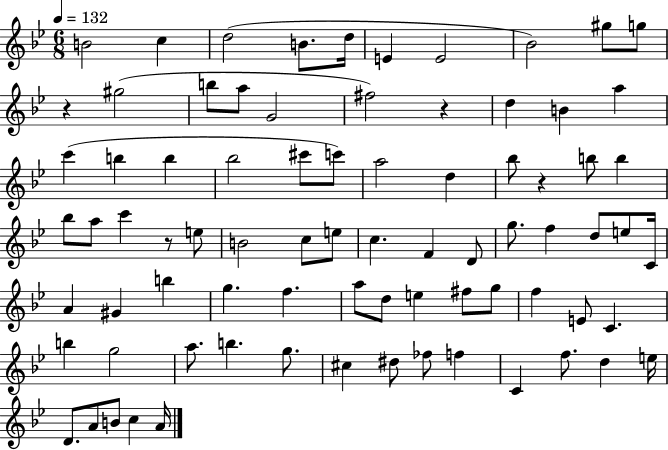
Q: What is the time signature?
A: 6/8